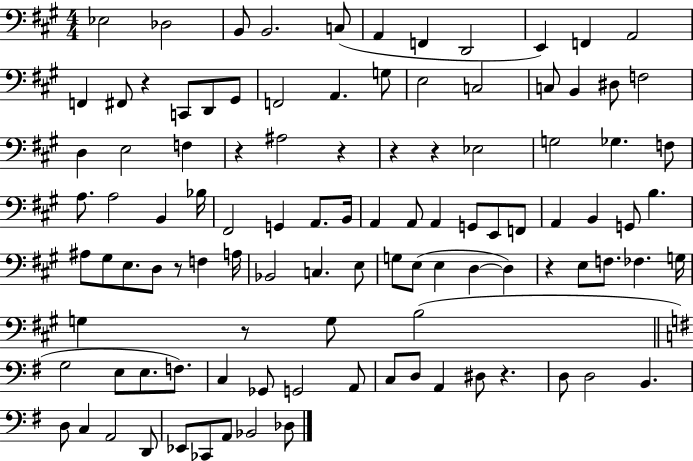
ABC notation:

X:1
T:
M:4/4
L:1/8
K:A clef=bass
_E,4 _D,4 | B,, B,,6 (=C, | A,,2 =F,,2 D,,4 | E,,2) =F,,2 A,,4 |
=F,,2 ^F,, z2 =C,, D,, G,, | =F,,4 A,,3 =G, | E,4 =C,4 | =C, B,,2 ^D, =F,4 |
D,2 E,4 =F,2 | z2 ^A,4 z2 | z2 z2 _E,4 | =G,4 _G,3 =F, |
A,3/2 A,4 B,,2 _B,/2 | F,,4 =G,,2 A,,3/2 B,,/2 | A,,2 A,, A,,2 =G,, E,, =F,, | A,,2 B,,2 =G,, B,3 |
^A, G, E,3/2 D, z =F,2 =A,/2 | _B,,4 =C,3 E, | =G, (E, E,2 D,2- D,2) | z2 E, =F,3/2 _F,3 =G,/2 |
=G,2 z =G, (B,4 ||
K:Em clef=bass
G,4 E, E,3/2 =F,3/2) | C,2 _G,, =G,,4 A,, | C, D, A,,2 ^D, z3 | D, D,4 B,,3 |
D, C,2 A,,4 D,, | _E,, _C,, A,, _B,,4 _D, |]